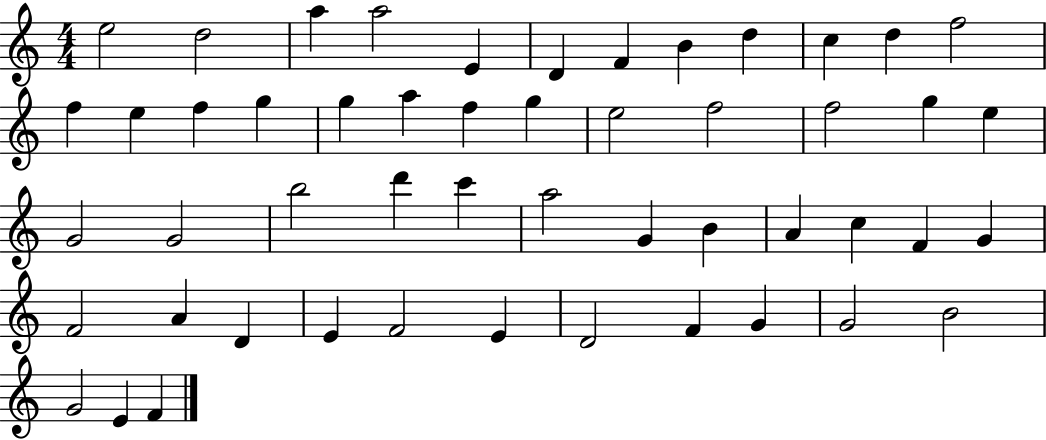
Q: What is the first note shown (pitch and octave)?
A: E5